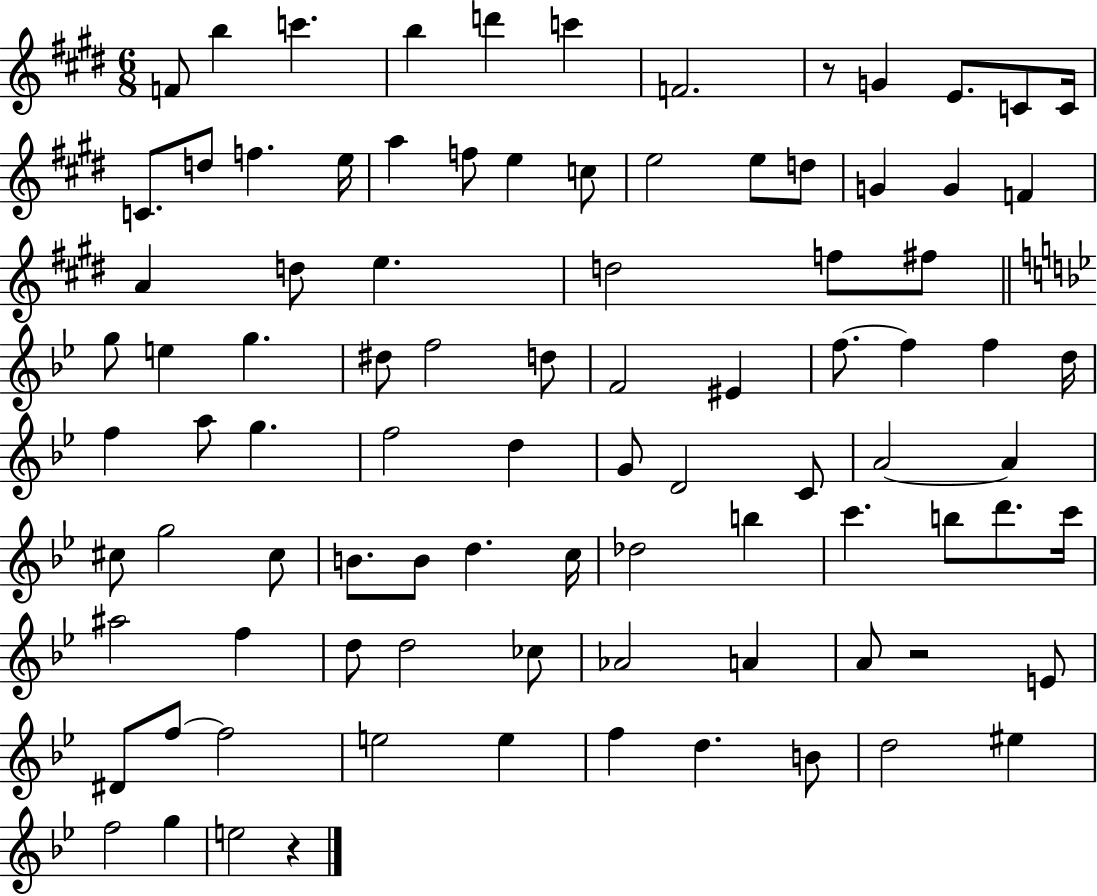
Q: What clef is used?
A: treble